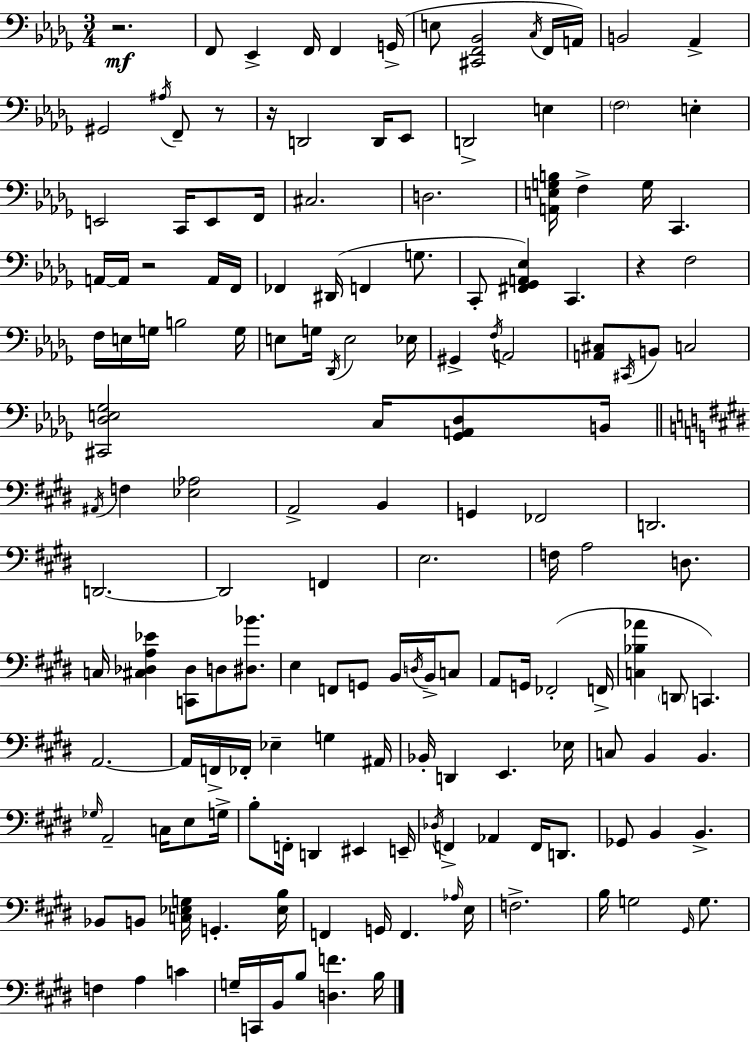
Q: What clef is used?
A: bass